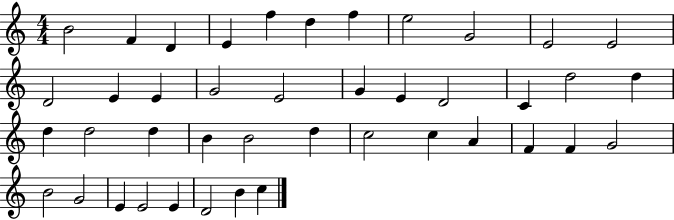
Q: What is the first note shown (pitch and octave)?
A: B4